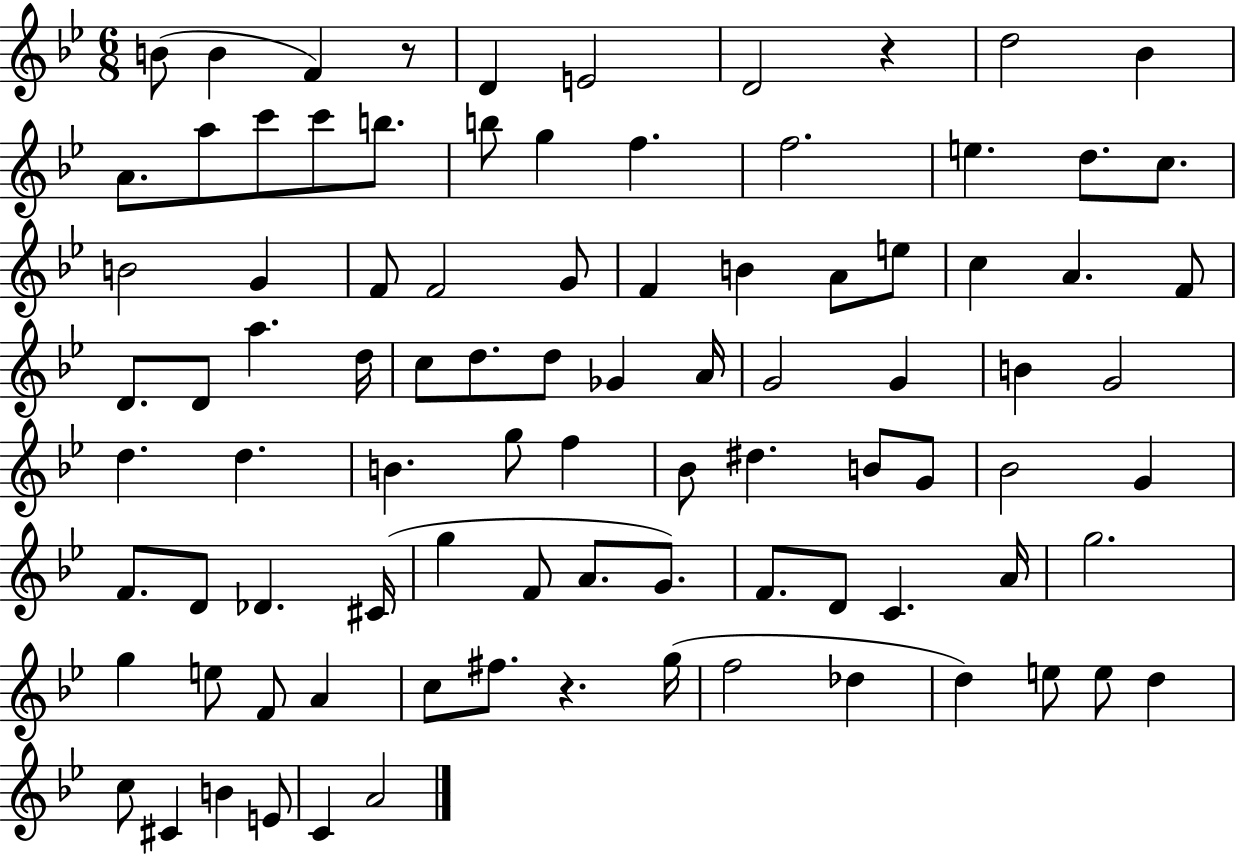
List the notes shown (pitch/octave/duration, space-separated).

B4/e B4/q F4/q R/e D4/q E4/h D4/h R/q D5/h Bb4/q A4/e. A5/e C6/e C6/e B5/e. B5/e G5/q F5/q. F5/h. E5/q. D5/e. C5/e. B4/h G4/q F4/e F4/h G4/e F4/q B4/q A4/e E5/e C5/q A4/q. F4/e D4/e. D4/e A5/q. D5/s C5/e D5/e. D5/e Gb4/q A4/s G4/h G4/q B4/q G4/h D5/q. D5/q. B4/q. G5/e F5/q Bb4/e D#5/q. B4/e G4/e Bb4/h G4/q F4/e. D4/e Db4/q. C#4/s G5/q F4/e A4/e. G4/e. F4/e. D4/e C4/q. A4/s G5/h. G5/q E5/e F4/e A4/q C5/e F#5/e. R/q. G5/s F5/h Db5/q D5/q E5/e E5/e D5/q C5/e C#4/q B4/q E4/e C4/q A4/h